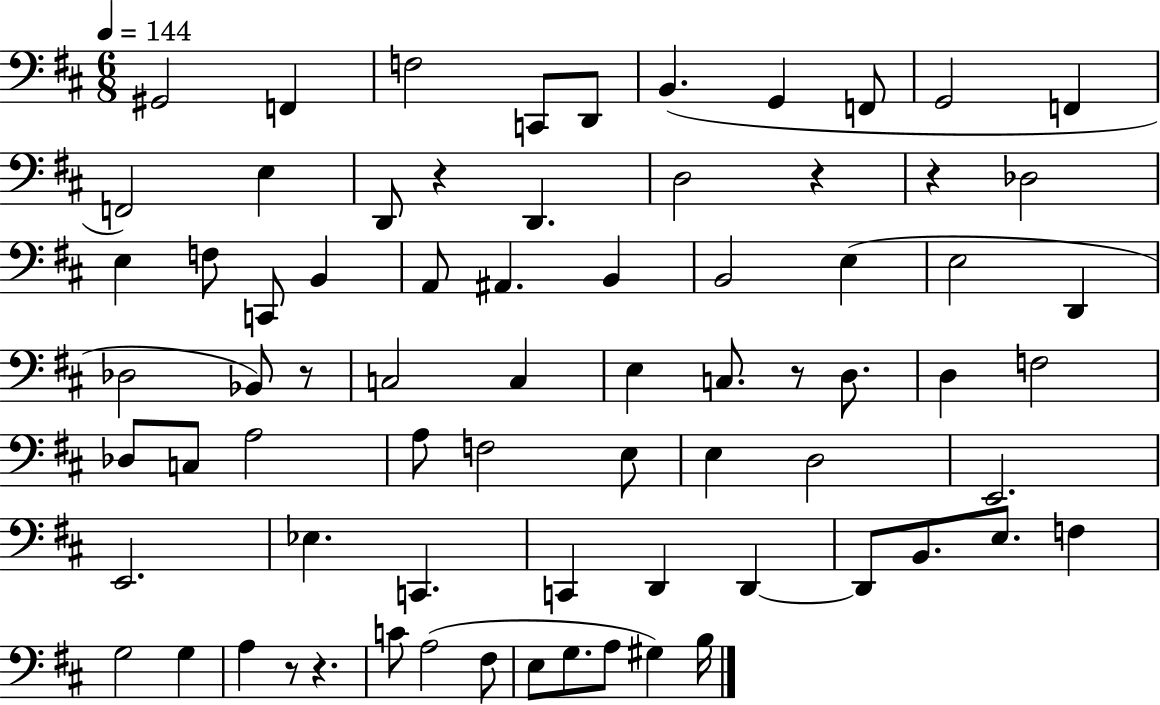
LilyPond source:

{
  \clef bass
  \numericTimeSignature
  \time 6/8
  \key d \major
  \tempo 4 = 144
  gis,2 f,4 | f2 c,8 d,8 | b,4.( g,4 f,8 | g,2 f,4 | \break f,2) e4 | d,8 r4 d,4. | d2 r4 | r4 des2 | \break e4 f8 c,8 b,4 | a,8 ais,4. b,4 | b,2 e4( | e2 d,4 | \break des2 bes,8) r8 | c2 c4 | e4 c8. r8 d8. | d4 f2 | \break des8 c8 a2 | a8 f2 e8 | e4 d2 | e,2. | \break e,2. | ees4. c,4. | c,4 d,4 d,4~ | d,8 b,8. e8. f4 | \break g2 g4 | a4 r8 r4. | c'8 a2( fis8 | e8 g8. a8 gis4) b16 | \break \bar "|."
}